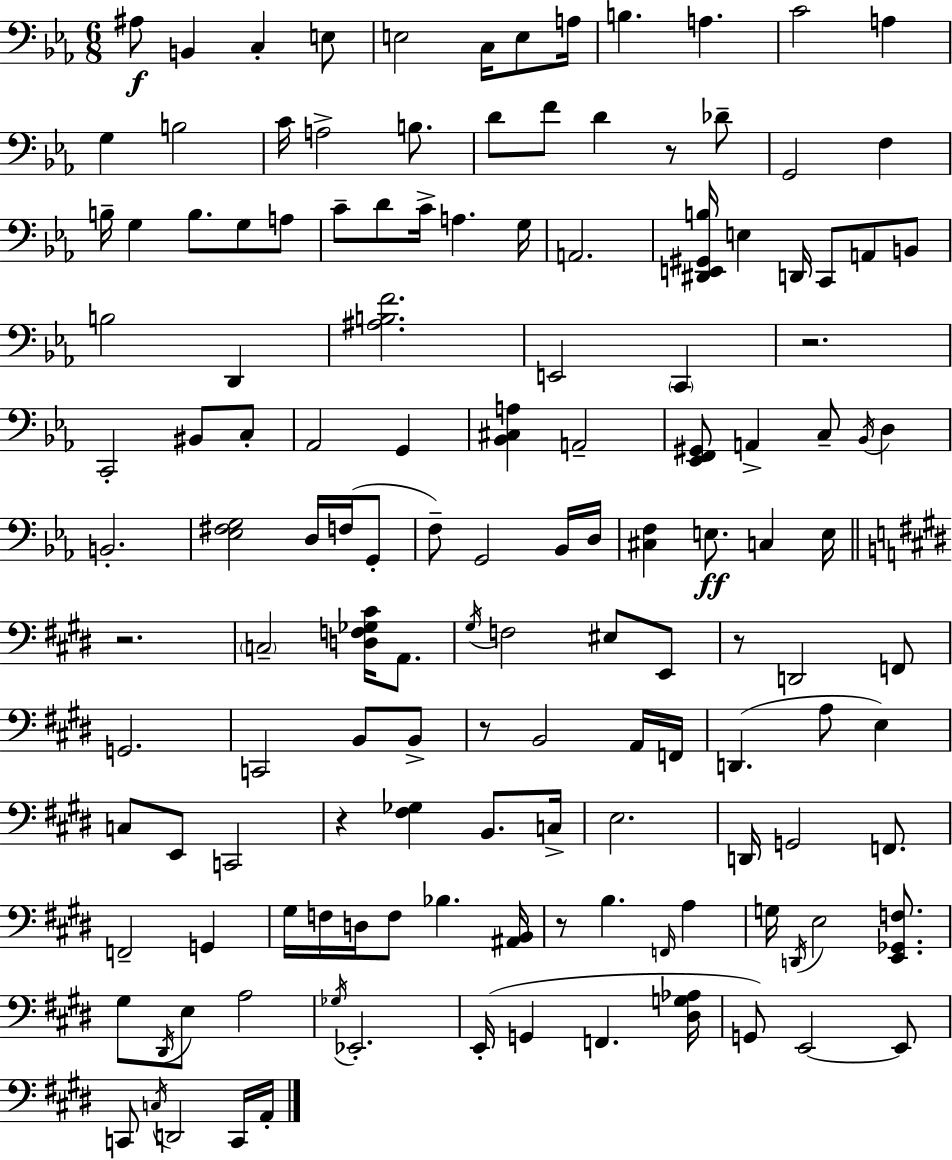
X:1
T:
M:6/8
L:1/8
K:Eb clef=bass
!f!^A, =B,,2 .C,2 =E, | =E,4 C,/2 =E, =A,/2 | =B,3 =A,3 | C4 =A,2 |
G,2 =B,4 | C/2 !accent!=A,4 =B,3/2 | D F D2 z !tenuto!_D | G,,4 F,2 |
!tenuto!=B,/2 G,2 =B,3/2 G, =A, | !tenuto!C D !accent!C/2 =A,3 G,/2 | =A,,6 | [^D,,=E,,^G,,=B,]/2 =E,2 =D,,/2 C,, =A,, =B,, |
=B,4 D,,2 | [^A,=B,F]6 | =E,,4 C,,2 | z6 |
.C,,4 ^B,, .C, | A,,4 G,,2 | [B,,^C,=A,]2 !tenuto!=A,,4 | [E,,F,,^G,,] !accent!=A,,2 !tenuto!C, {/B,,/2} D,2 |
.=B,,6 | [E,^F,G,]4 D,/2 (=F,/2 .G,, | !tenuto!F,) G,,4 B,,/2 D,/2 | [^C,F,]2 !ff!=E,3/2 =C,2 =E,/2 ||
K:E clef=bass
z6 | !tenuto!=C,4 [=D,=F,_G,^C]/2 A,,3/2 | {/G,/2} =F,4 ^E, =E,, | z =D,,4 =F,, |
=G,,6 | =C,,4 B,, !accent!B,, | z B,,4 A,,/2 =F,,/2 | (=D,,3 A, E,2) |
=C, E,, =C,,4 | z2 [F,_G,]2 B,,3/2 !accent!=C,/2 | E,6 | =D,,/2 =G,,4 =F,,3/2 |
!tenuto!=F,,4 =G,,2 | G,/2 =F,/2 =D,/2 =F, _B,3 [^A,,=B,,]/2 | z B,3 {=F,,/2} A,2 | =G,/2 {/=D,,/2} E,4 [E,,_G,,=F,]3/2 |
G, {/D,,/2} E, A,4 | {/_G,/2} ._E,,6 | (.E,,/2 =G,,2 =F,,3 [D,=G,_A,]/2 | =G,,) E,,4- E,, |
=C,, {/=C,/2} =D,,4 =C,,/2 .A,,/2 |]